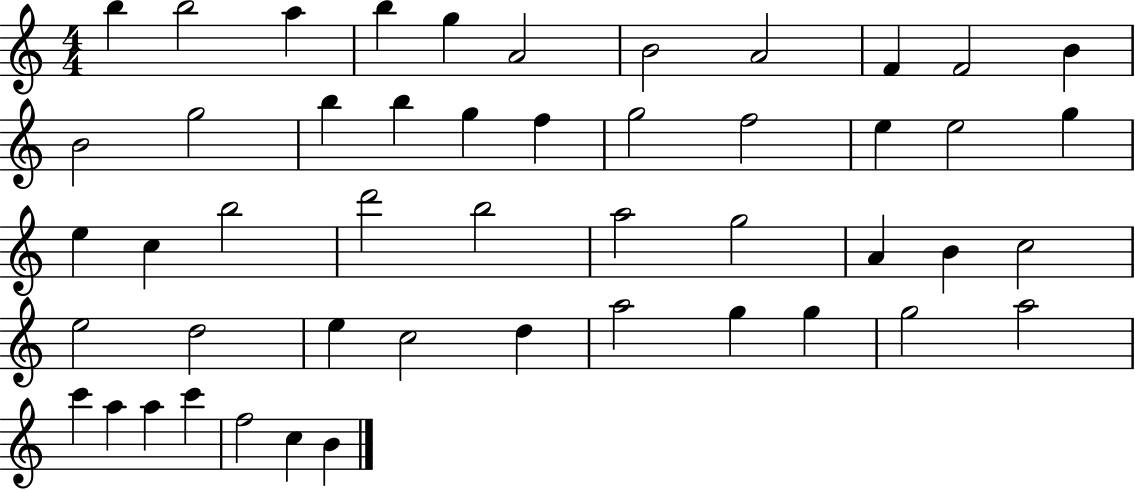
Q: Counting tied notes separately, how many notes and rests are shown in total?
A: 49